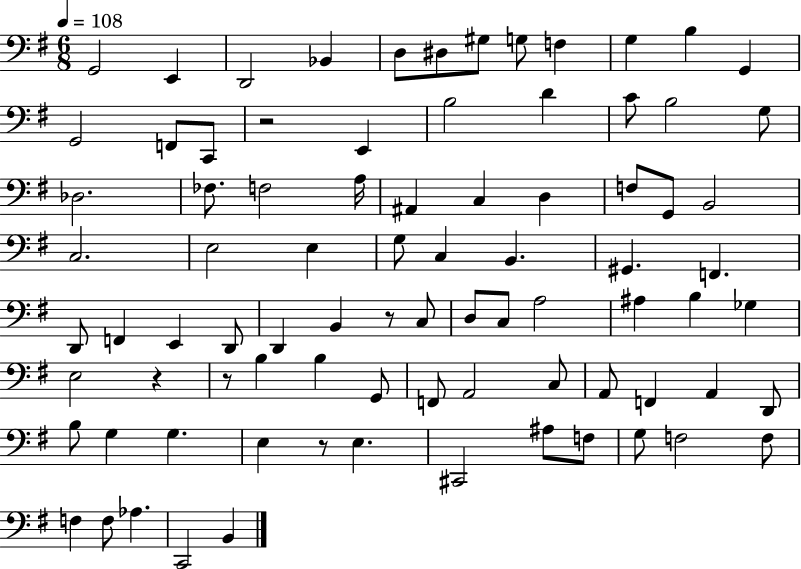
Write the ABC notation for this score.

X:1
T:
M:6/8
L:1/8
Q:1/4=108
K:G clef=bass
G,,4 E,,2 | D,,4 _B,,2 | D, ^D, ^G, =G, =F,2 | G,2 B,2 G,,2 |
G,,4 =F,, C,, | z4 E,,2 | B,4 D2 | C B,4 G, |
_D,6 | _F,3/2 =F,4 A,/2 | ^A,,2 C,2 D,2 | =F, G,, B,,4 |
C,6 | E,4 E,2 | G, C,2 B,,3 | ^G,,3 =F,,3 |
D,, =F,,2 E,,2 D,, | D,,2 B,,2 z C, | D, C, A,4 | ^A,2 B,2 _G,2 |
E,4 z2 | z B,2 B,2 G,, | =F,, A,,4 C, | A,, =F,,2 A,,2 D,, |
B, G,2 G,3 | E,2 z E,3 | ^C,,4 ^A, =F, | G, =F,4 =F, |
=F,2 =F, _A,3 | C,,4 B,,2 |]